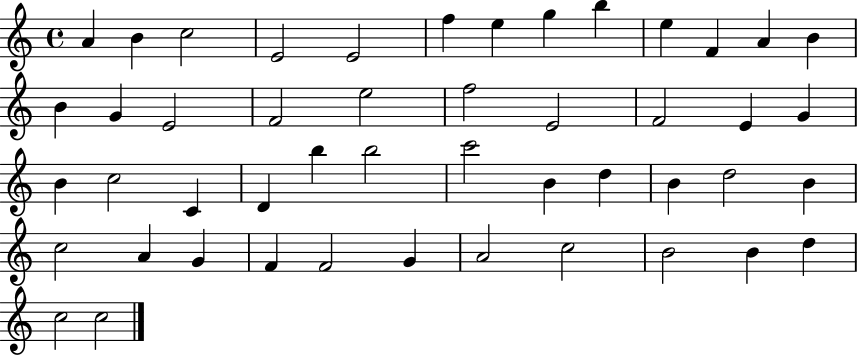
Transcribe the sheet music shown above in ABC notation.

X:1
T:
M:C
L:1/8
K:C
A2 B2 c4 | E4 E4 | f2 e2 g2 b2 | e2 F2 A2 B2 |
B2 G2 E4 | F4 e4 | f4 E4 | F4 E2 G2 |
B2 c4 C2 | D2 b2 b4 | c'4 B2 d2 | B2 d4 B2 |
c4 A2 G2 | F2 F4 G2 | A4 c4 | B4 B2 d2 |
c4 c4 |]